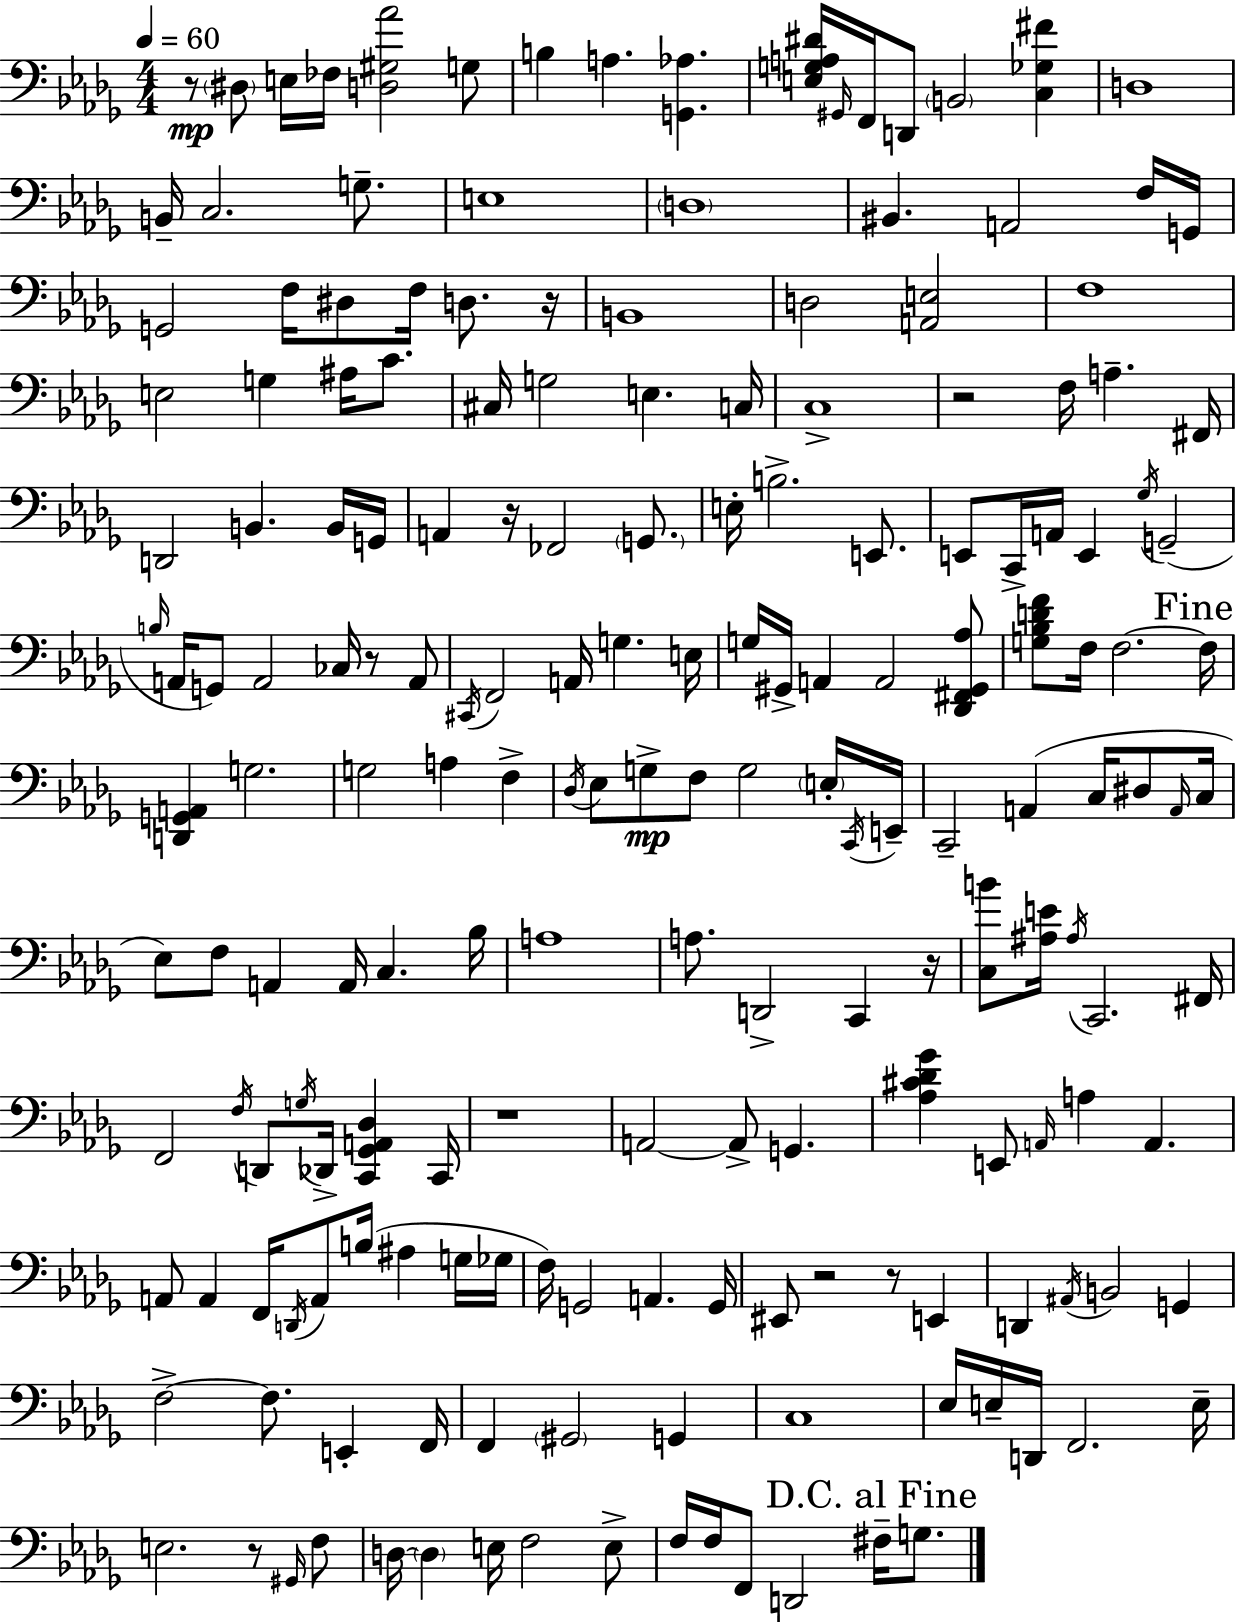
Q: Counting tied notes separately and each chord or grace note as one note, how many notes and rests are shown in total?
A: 186